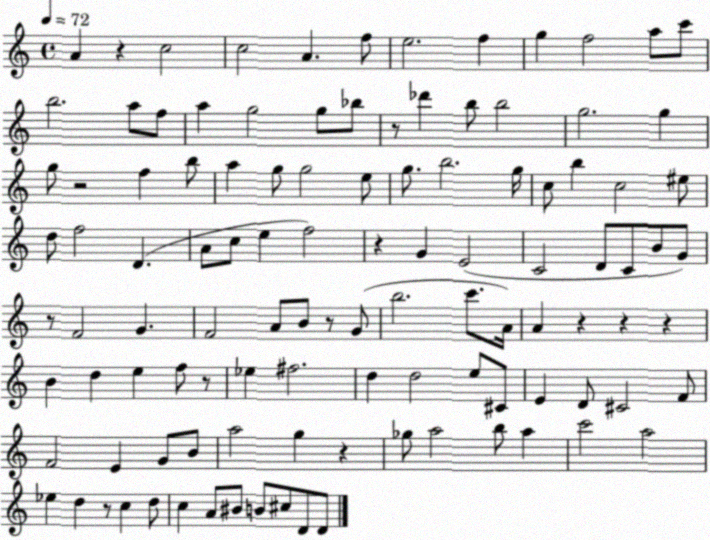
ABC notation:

X:1
T:
M:C
L:1/8
Q:1/4=72
K:C
A2 z2 c4 | c4 A3 f | e6 f2 | g2 f4 a c' |
b6 a f | a2 g4 g _b | z _d'2 b b4 | g6 g2 |
g z4 f2 b | a2 g g4 e | g3/2 b6 g/2 | c b2 c4 ^e |
d f4 (D3 | A c e2 f4) | z2 G2 (E4 | C4 D C B G) |
z F4 G3 | F4 A B z (G | b6 c'3/2 A/2) | A2 z2 z2 z2 |
B2 d2 e2 f z | _e2 ^f6 | d2 d4 e ^C | E2 D ^C4 F |
F4 E2 G B | a4 g2 z2 | _g a4 b a2 | c'4 a4 |
_e2 d2 z c2 d | c2 A ^B =B ^c D D |]